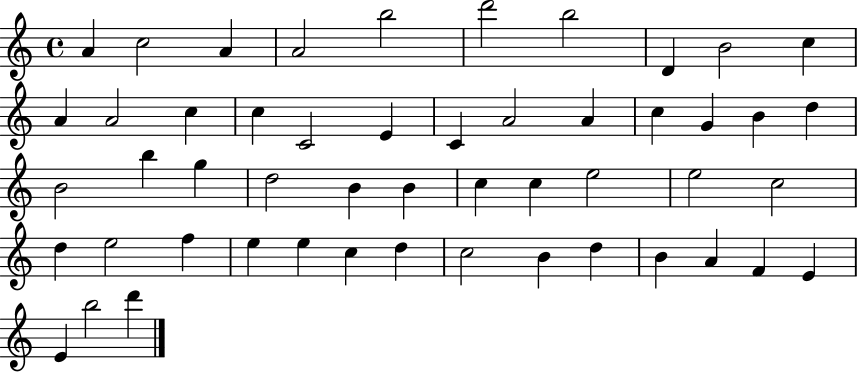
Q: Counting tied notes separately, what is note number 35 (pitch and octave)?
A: D5